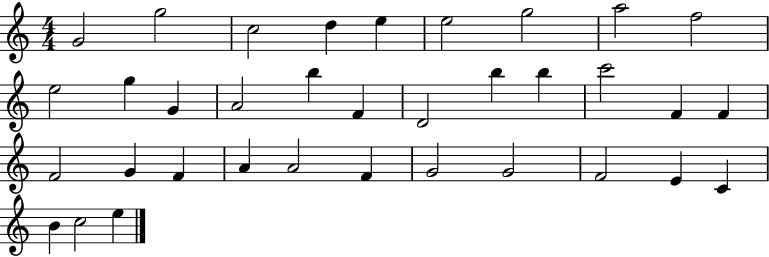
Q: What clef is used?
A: treble